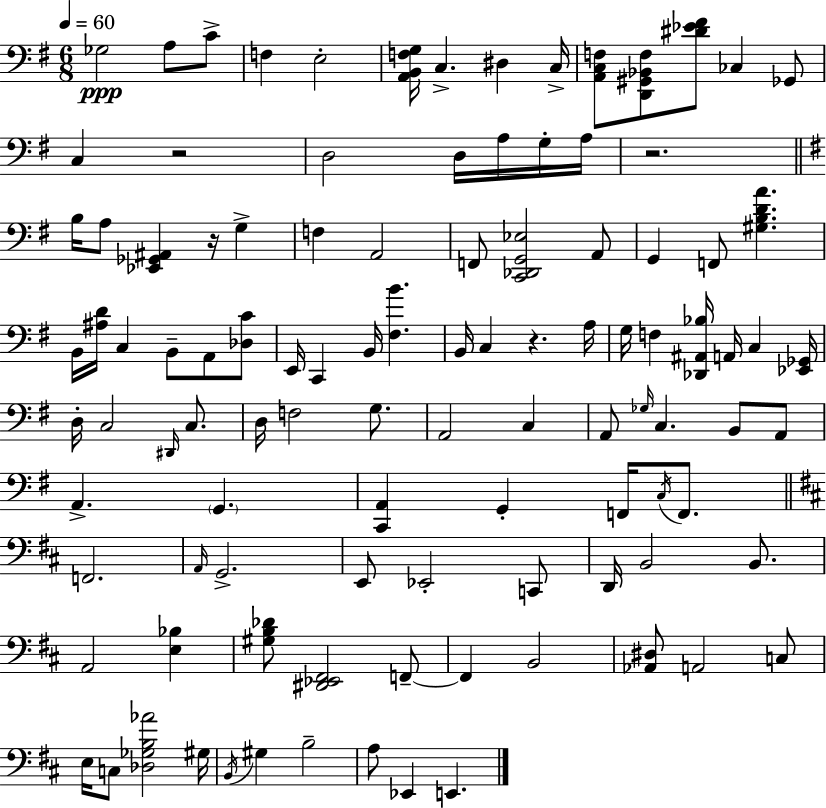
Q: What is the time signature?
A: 6/8